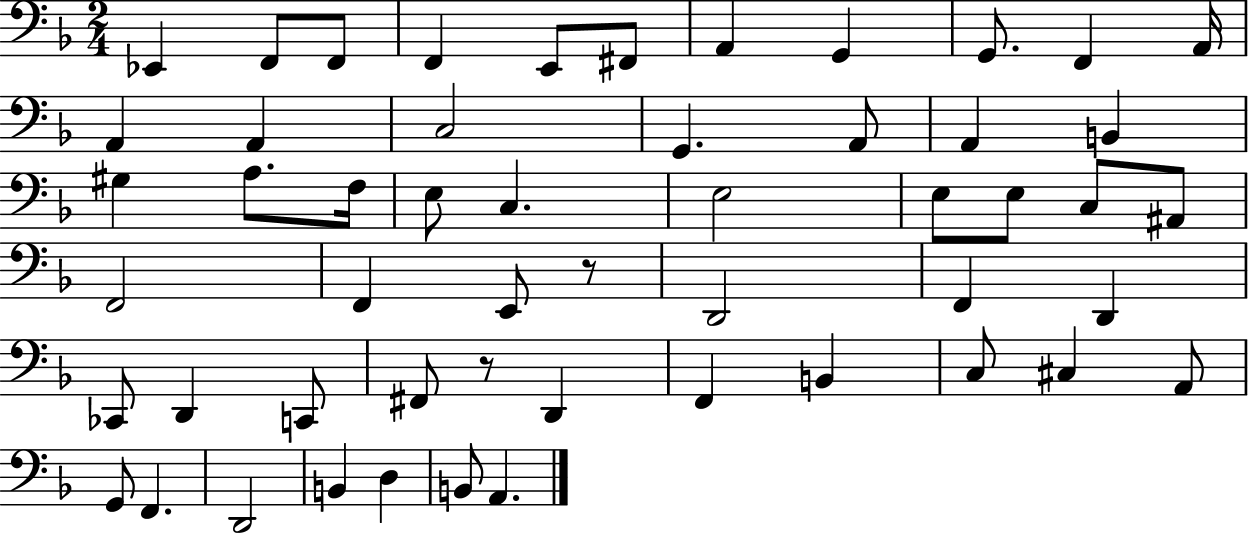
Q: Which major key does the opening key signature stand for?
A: F major